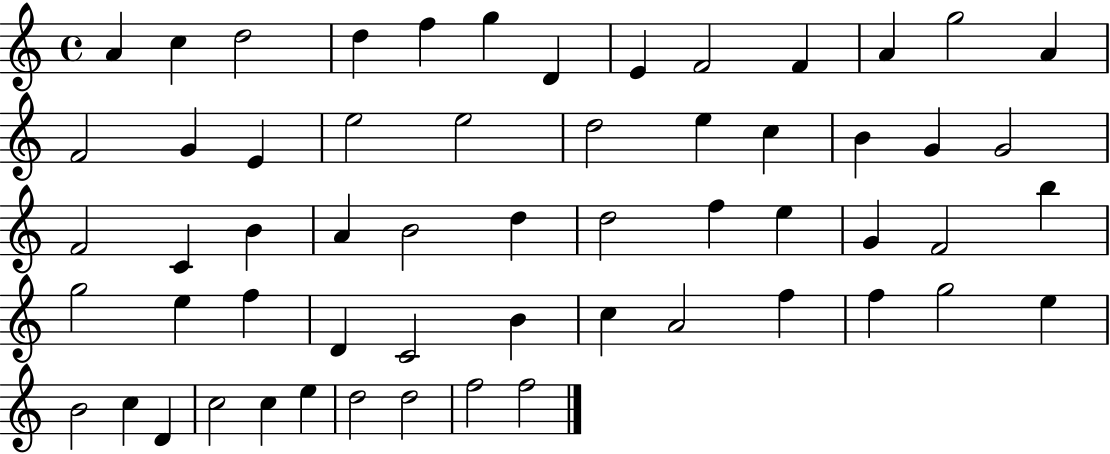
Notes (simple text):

A4/q C5/q D5/h D5/q F5/q G5/q D4/q E4/q F4/h F4/q A4/q G5/h A4/q F4/h G4/q E4/q E5/h E5/h D5/h E5/q C5/q B4/q G4/q G4/h F4/h C4/q B4/q A4/q B4/h D5/q D5/h F5/q E5/q G4/q F4/h B5/q G5/h E5/q F5/q D4/q C4/h B4/q C5/q A4/h F5/q F5/q G5/h E5/q B4/h C5/q D4/q C5/h C5/q E5/q D5/h D5/h F5/h F5/h